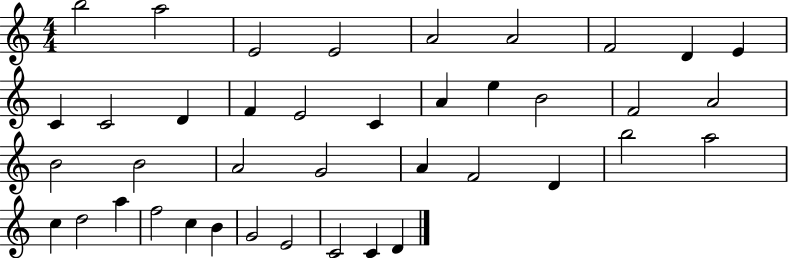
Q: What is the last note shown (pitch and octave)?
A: D4